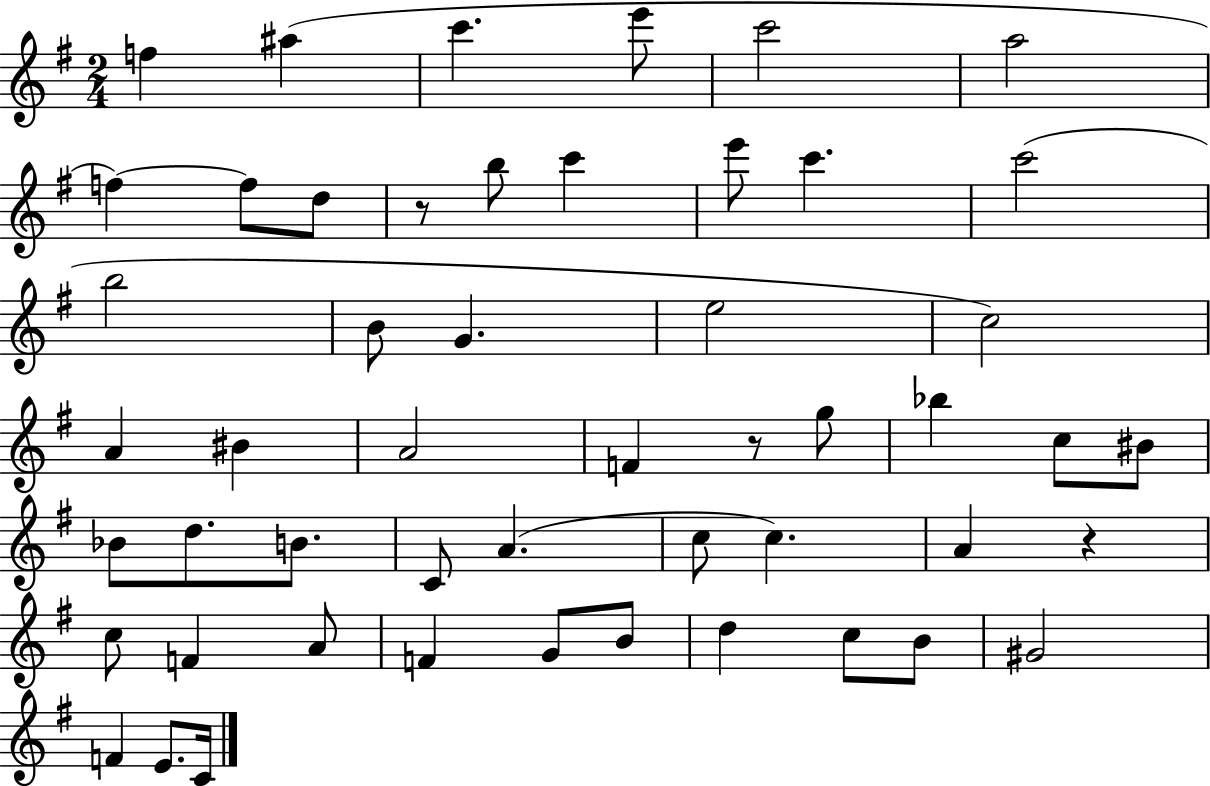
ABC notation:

X:1
T:
M:2/4
L:1/8
K:G
=f2 (^a2 | c'3 e' | c'4 | a4 |
=f2-) =f d | z b c'2 | e' c'3 | (c'4 |
b4 | B G3 | e4 | c4) |
A2 ^B2 | A4 | =F2 z g | _b2 c ^B |
_B d3/2 =B3/2 | C (A3 | c c3) | A2 z2 |
c =F2 A | =F2 G B | d2 c B | ^G4 |
=F2 E3/2 C/2 |]